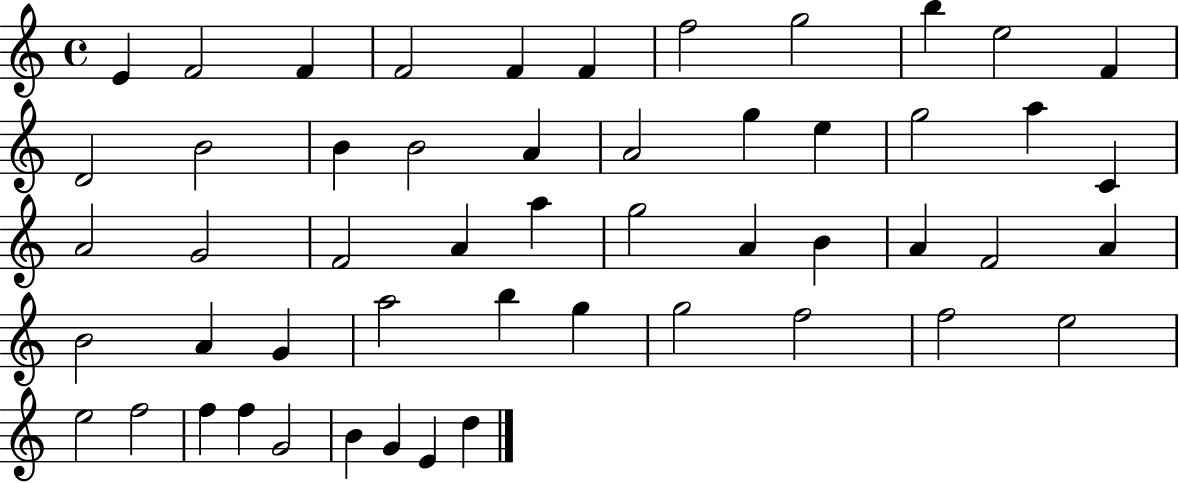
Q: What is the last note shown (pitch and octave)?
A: D5